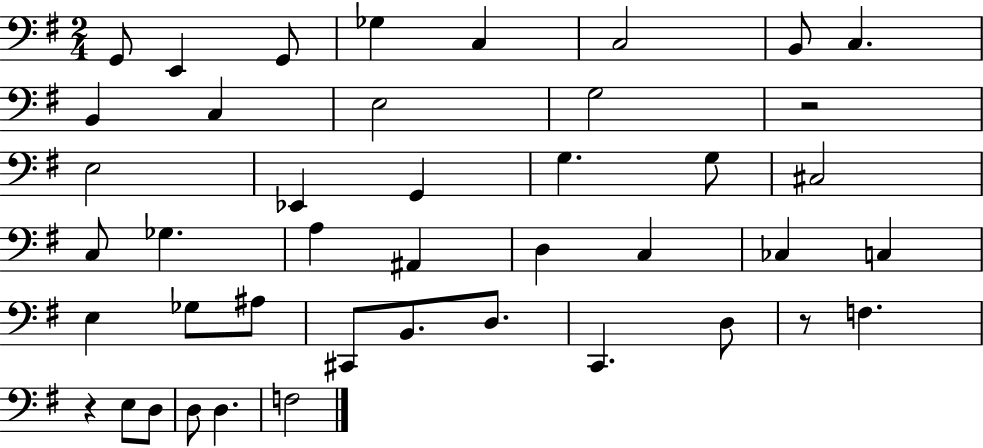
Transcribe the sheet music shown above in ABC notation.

X:1
T:
M:2/4
L:1/8
K:G clef=bass
G,, E,,2 G,, | _G,2 C,2 | C,4 | B,, C,3 |
B,,2 C,2 | E,4 | G,4 | z4 |
E,4 | _E,,2 G,,2 | G,3 G, | ^C,4 |
C, _G,3 | A,2 ^A,,2 | D,2 C,2 | _C,2 =C,2 |
E,2 _G, ^A, | ^C,, B,,3/2 D,3/2 | C,,3 D, | z =F,3 |
z2 E, D, | D, D,3 | =F,4 |]